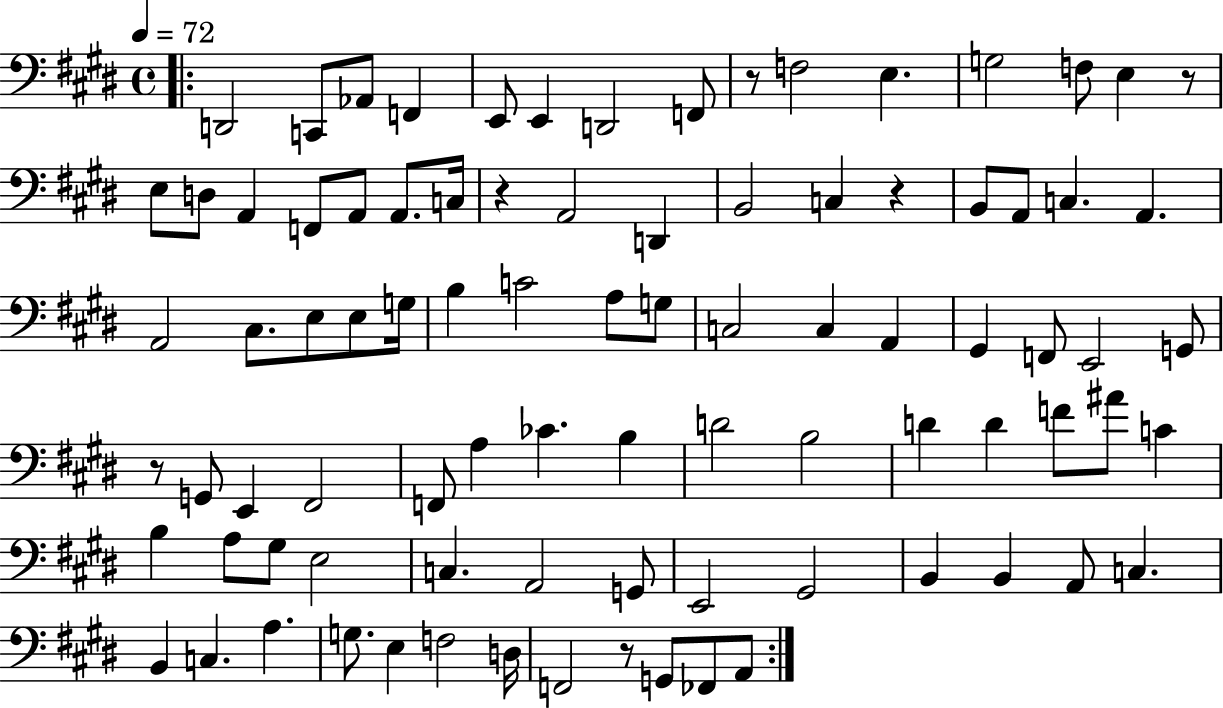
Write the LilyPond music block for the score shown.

{
  \clef bass
  \time 4/4
  \defaultTimeSignature
  \key e \major
  \tempo 4 = 72
  \repeat volta 2 { \bar ".|:" d,2 c,8 aes,8 f,4 | e,8 e,4 d,2 f,8 | r8 f2 e4. | g2 f8 e4 r8 | \break e8 d8 a,4 f,8 a,8 a,8. c16 | r4 a,2 d,4 | b,2 c4 r4 | b,8 a,8 c4. a,4. | \break a,2 cis8. e8 e8 g16 | b4 c'2 a8 g8 | c2 c4 a,4 | gis,4 f,8 e,2 g,8 | \break r8 g,8 e,4 fis,2 | f,8 a4 ces'4. b4 | d'2 b2 | d'4 d'4 f'8 ais'8 c'4 | \break b4 a8 gis8 e2 | c4. a,2 g,8 | e,2 gis,2 | b,4 b,4 a,8 c4. | \break b,4 c4. a4. | g8. e4 f2 d16 | f,2 r8 g,8 fes,8 a,8 | }
}